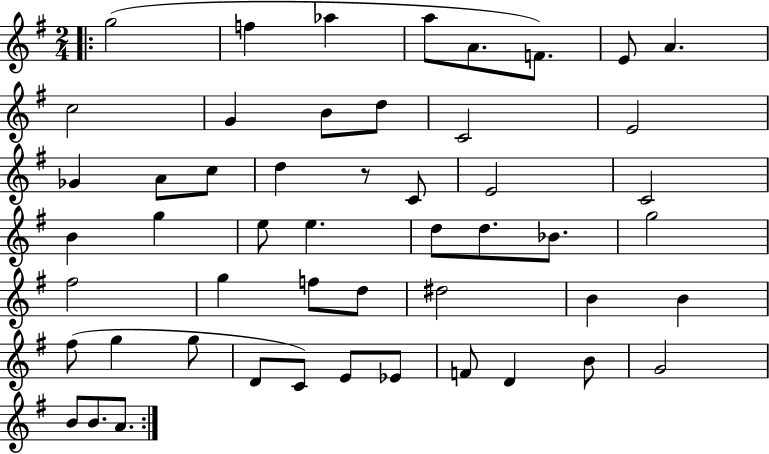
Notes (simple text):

G5/h F5/q Ab5/q A5/e A4/e. F4/e. E4/e A4/q. C5/h G4/q B4/e D5/e C4/h E4/h Gb4/q A4/e C5/e D5/q R/e C4/e E4/h C4/h B4/q G5/q E5/e E5/q. D5/e D5/e. Bb4/e. G5/h F#5/h G5/q F5/e D5/e D#5/h B4/q B4/q F#5/e G5/q G5/e D4/e C4/e E4/e Eb4/e F4/e D4/q B4/e G4/h B4/e B4/e. A4/e.